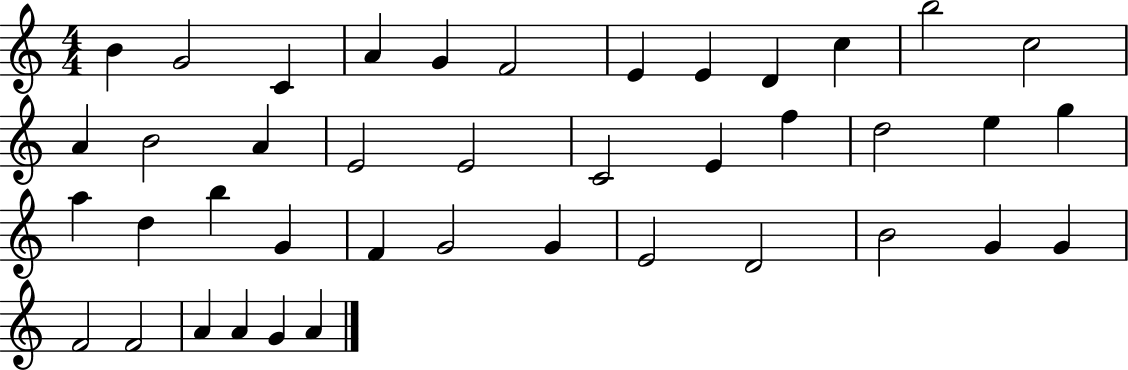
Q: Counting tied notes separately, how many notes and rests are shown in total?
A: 41